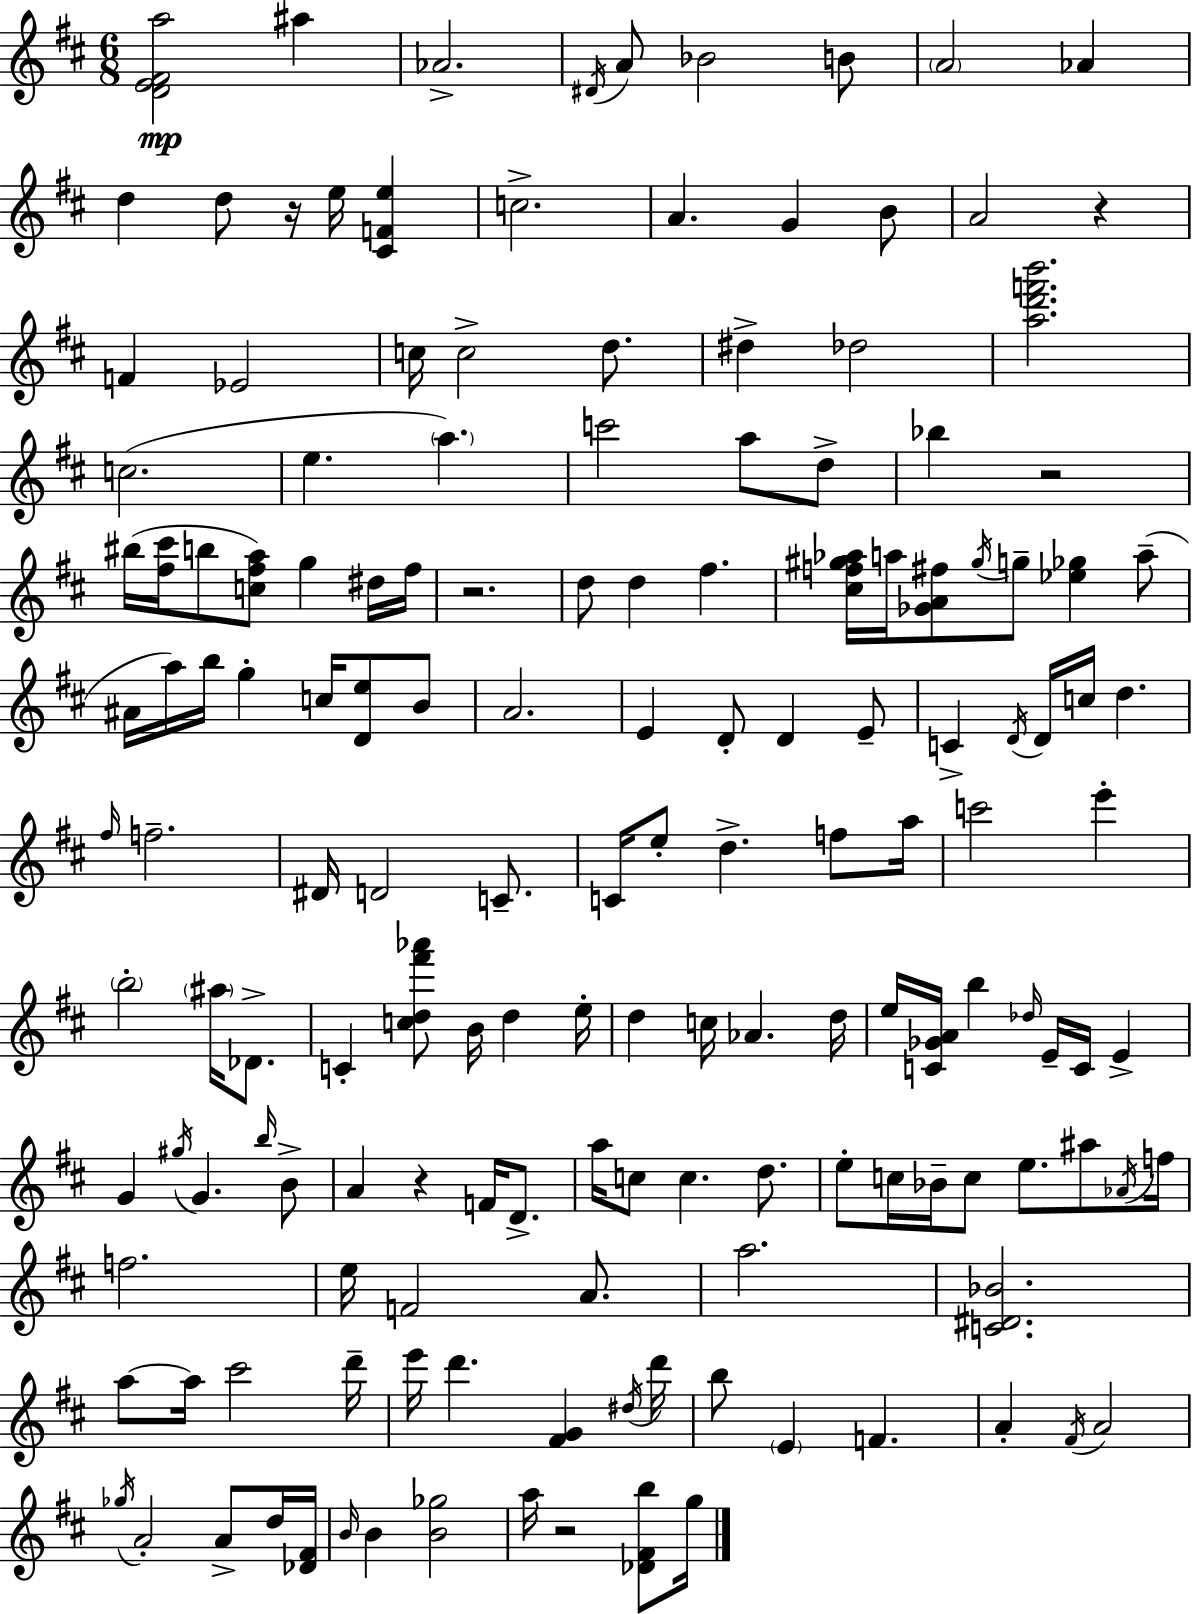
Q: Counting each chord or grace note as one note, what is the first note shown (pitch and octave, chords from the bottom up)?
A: [D4,E4,F#4,A5]